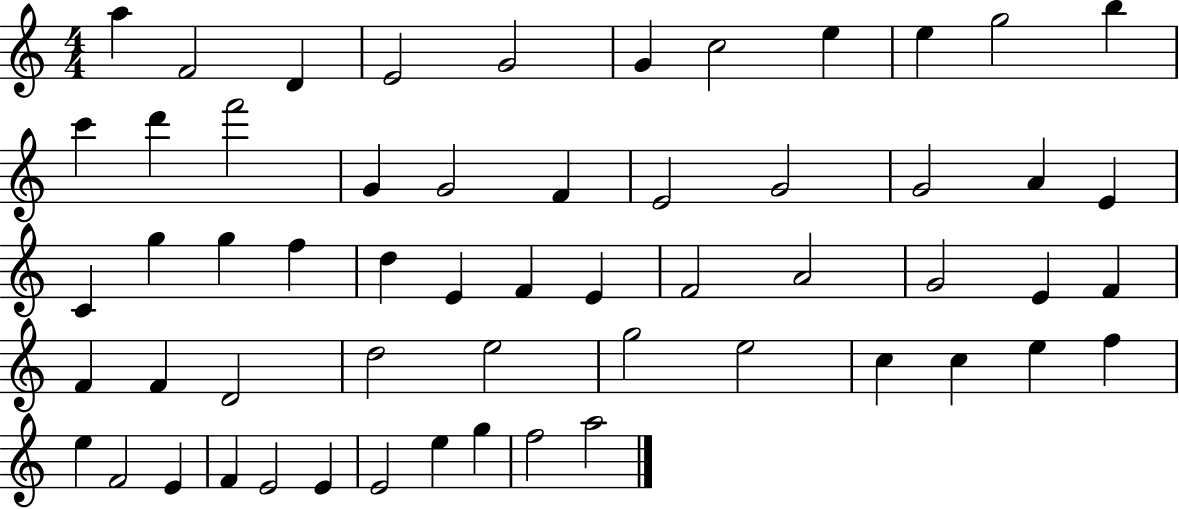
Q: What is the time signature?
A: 4/4